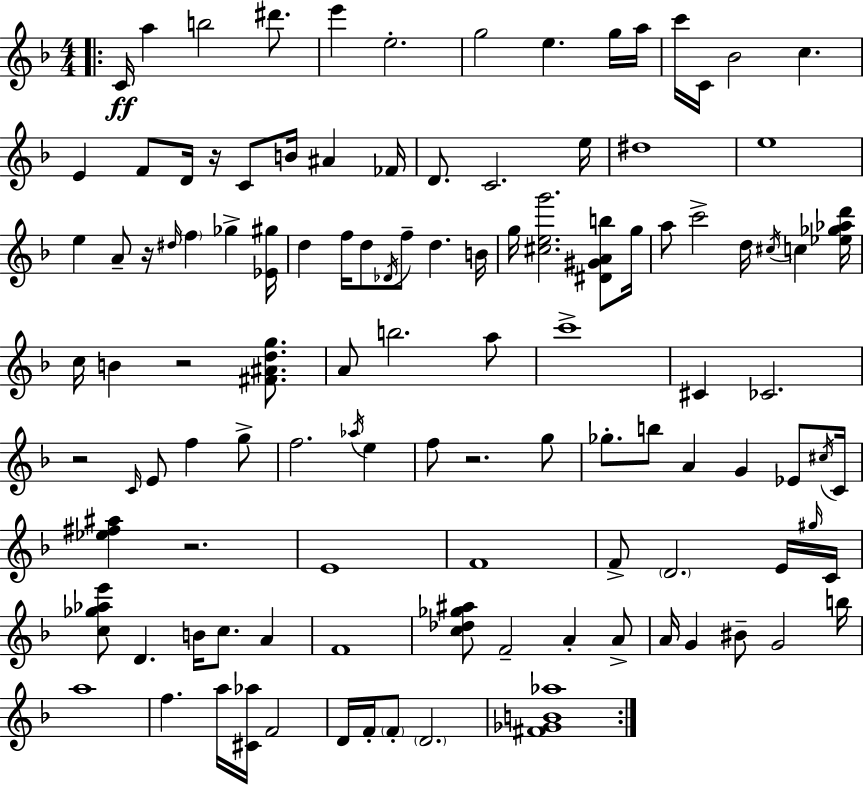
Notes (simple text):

C4/s A5/q B5/h D#6/e. E6/q E5/h. G5/h E5/q. G5/s A5/s C6/s C4/s Bb4/h C5/q. E4/q F4/e D4/s R/s C4/e B4/s A#4/q Fb4/s D4/e. C4/h. E5/s D#5/w E5/w E5/q A4/e R/s {D#5/s} F5/q Gb5/q [Eb4,G#5]/s D5/q F5/s D5/e {Db4/s} F5/e D5/q. B4/s G5/s [C#5,E5,G6]/h. [D#4,G#4,A4,B5]/e G5/s A5/e C6/h D5/s {C#5/s} C5/q [Eb5,Gb5,Ab5,D6]/s C5/s B4/q R/h [F#4,A#4,D5,G5]/e. A4/e B5/h. A5/e C6/w C#4/q Cb4/h. R/h {C4/s} E4/e F5/q G5/e F5/h. {Ab5/s} E5/q F5/e R/h. G5/e Gb5/e. B5/e A4/q G4/q Eb4/e {C#5/s} C4/s [Eb5,F#5,A#5]/q R/h. E4/w F4/w F4/e D4/h. E4/s {G#5/s} C4/s [C5,Gb5,Ab5,E6]/e D4/q. B4/s C5/e. A4/q F4/w [C5,Db5,Gb5,A#5]/e F4/h A4/q A4/e A4/s G4/q B#4/e G4/h B5/s A5/w F5/q. A5/s [C#4,Ab5]/s F4/h D4/s F4/s F4/e D4/h. [F#4,Gb4,B4,Ab5]/w